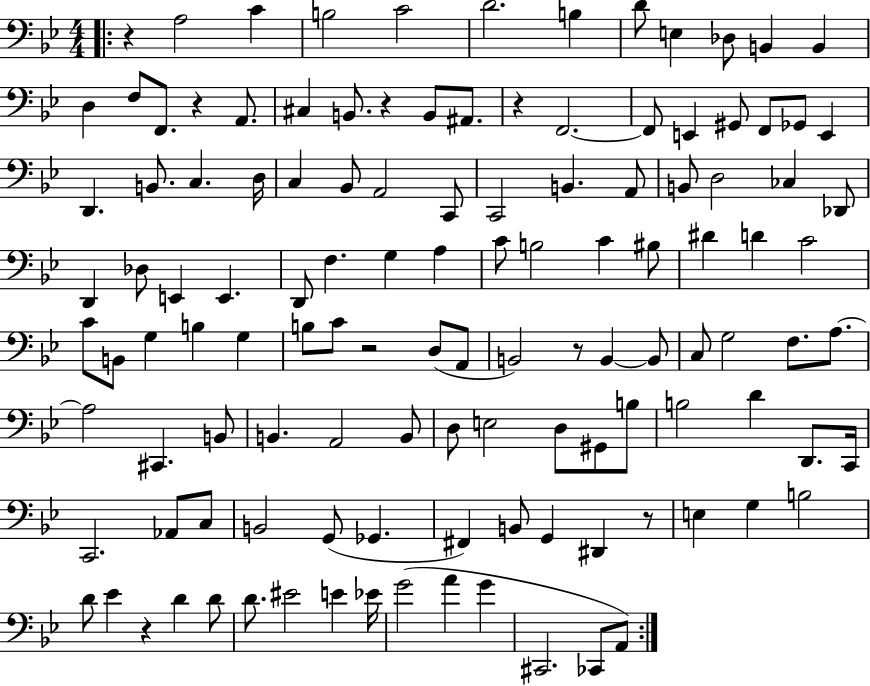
X:1
T:
M:4/4
L:1/8
K:Bb clef=bass
|: z2 A,4 C2 | =B,4 C4 | D6 =B,2 | D =E,2 _D, =B,,2 =B,,2 |
D,2 F, F,,3/2 z2 A,,3/2 | ^C,2 =B,,3/2 z2 =B,, ^A,,3/2 | z2 F,,6- | F,, =E,,2 ^G,, F,, _G,, =E,,2 |
D,,3 =B,,3/2 C,3 D,/2 | C,2 B,, A,,4 C,, | C,,4 =B,,3 A,, | =B,, D,4 _C,2 _D,, |
D,,2 _D, =E,,2 =E,,3 | D,, F,3 G,2 A,2 | C =B,4 C2 ^B, | ^D2 =D2 C4 |
C =B,, G,2 =B,2 G,2 | =B, C z4 (D, A,, | =B,,4) z =B,,2- =B,, | C, G,4 F,3/2 A,3/2- |
A,4 ^C,,3 =B,, | =B,,3 A,,4 =B,, | D, =E,4 D, ^G,, =B, | =B,4 D2 D,,3/2 C,,/2 |
C,,6 _A,, C, | =B,,4 (G,, _G,,3 | ^F,,2) =B,, G,,2 ^D,,2 z | =E,2 G,2 =B,4 |
D E2 z2 D2 D | D3/2 ^E4 =E2 _E/2 | (G4 A2 G2 | ^C,,6 _C,, A,,) :|